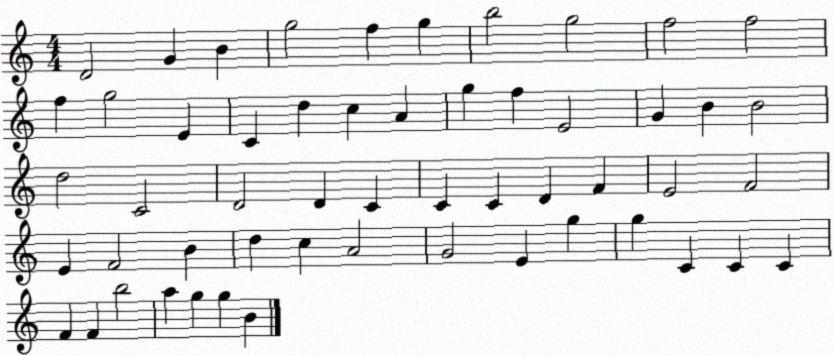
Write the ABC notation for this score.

X:1
T:
M:4/4
L:1/8
K:C
D4 G2 B2 | g4 f2 g2 | b4 g4 | f4 f4 |
f2 g4 E2 | C2 d2 c2 A2 | g2 f2 E4 | G2 B2 B4 |
d4 C4 | D4 D2 C2 | C2 C2 D2 F2 | E4 F4 |
E2 F4 B2 | d2 c2 A4 | G4 E2 g2 | g2 C2 C2 C2 |
F2 F2 b4 | a2 g2 g2 B2 |]